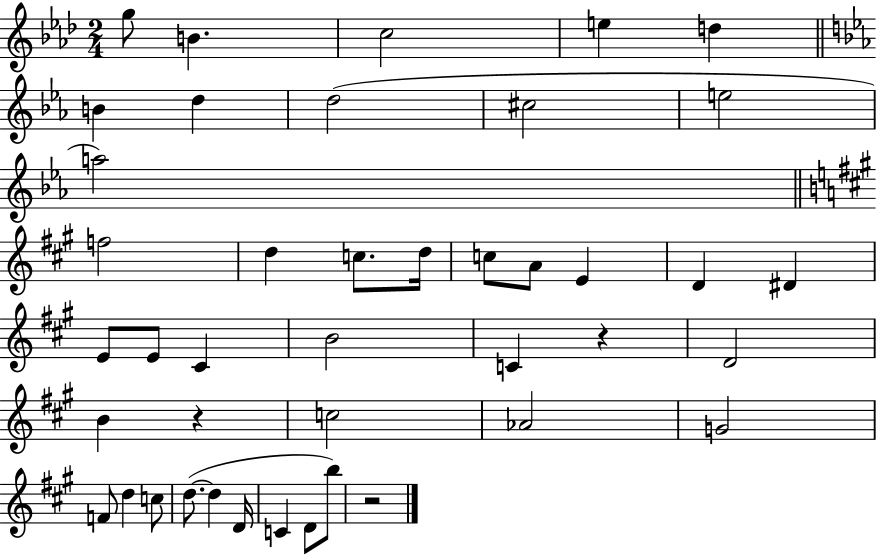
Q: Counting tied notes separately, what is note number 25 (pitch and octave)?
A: C4